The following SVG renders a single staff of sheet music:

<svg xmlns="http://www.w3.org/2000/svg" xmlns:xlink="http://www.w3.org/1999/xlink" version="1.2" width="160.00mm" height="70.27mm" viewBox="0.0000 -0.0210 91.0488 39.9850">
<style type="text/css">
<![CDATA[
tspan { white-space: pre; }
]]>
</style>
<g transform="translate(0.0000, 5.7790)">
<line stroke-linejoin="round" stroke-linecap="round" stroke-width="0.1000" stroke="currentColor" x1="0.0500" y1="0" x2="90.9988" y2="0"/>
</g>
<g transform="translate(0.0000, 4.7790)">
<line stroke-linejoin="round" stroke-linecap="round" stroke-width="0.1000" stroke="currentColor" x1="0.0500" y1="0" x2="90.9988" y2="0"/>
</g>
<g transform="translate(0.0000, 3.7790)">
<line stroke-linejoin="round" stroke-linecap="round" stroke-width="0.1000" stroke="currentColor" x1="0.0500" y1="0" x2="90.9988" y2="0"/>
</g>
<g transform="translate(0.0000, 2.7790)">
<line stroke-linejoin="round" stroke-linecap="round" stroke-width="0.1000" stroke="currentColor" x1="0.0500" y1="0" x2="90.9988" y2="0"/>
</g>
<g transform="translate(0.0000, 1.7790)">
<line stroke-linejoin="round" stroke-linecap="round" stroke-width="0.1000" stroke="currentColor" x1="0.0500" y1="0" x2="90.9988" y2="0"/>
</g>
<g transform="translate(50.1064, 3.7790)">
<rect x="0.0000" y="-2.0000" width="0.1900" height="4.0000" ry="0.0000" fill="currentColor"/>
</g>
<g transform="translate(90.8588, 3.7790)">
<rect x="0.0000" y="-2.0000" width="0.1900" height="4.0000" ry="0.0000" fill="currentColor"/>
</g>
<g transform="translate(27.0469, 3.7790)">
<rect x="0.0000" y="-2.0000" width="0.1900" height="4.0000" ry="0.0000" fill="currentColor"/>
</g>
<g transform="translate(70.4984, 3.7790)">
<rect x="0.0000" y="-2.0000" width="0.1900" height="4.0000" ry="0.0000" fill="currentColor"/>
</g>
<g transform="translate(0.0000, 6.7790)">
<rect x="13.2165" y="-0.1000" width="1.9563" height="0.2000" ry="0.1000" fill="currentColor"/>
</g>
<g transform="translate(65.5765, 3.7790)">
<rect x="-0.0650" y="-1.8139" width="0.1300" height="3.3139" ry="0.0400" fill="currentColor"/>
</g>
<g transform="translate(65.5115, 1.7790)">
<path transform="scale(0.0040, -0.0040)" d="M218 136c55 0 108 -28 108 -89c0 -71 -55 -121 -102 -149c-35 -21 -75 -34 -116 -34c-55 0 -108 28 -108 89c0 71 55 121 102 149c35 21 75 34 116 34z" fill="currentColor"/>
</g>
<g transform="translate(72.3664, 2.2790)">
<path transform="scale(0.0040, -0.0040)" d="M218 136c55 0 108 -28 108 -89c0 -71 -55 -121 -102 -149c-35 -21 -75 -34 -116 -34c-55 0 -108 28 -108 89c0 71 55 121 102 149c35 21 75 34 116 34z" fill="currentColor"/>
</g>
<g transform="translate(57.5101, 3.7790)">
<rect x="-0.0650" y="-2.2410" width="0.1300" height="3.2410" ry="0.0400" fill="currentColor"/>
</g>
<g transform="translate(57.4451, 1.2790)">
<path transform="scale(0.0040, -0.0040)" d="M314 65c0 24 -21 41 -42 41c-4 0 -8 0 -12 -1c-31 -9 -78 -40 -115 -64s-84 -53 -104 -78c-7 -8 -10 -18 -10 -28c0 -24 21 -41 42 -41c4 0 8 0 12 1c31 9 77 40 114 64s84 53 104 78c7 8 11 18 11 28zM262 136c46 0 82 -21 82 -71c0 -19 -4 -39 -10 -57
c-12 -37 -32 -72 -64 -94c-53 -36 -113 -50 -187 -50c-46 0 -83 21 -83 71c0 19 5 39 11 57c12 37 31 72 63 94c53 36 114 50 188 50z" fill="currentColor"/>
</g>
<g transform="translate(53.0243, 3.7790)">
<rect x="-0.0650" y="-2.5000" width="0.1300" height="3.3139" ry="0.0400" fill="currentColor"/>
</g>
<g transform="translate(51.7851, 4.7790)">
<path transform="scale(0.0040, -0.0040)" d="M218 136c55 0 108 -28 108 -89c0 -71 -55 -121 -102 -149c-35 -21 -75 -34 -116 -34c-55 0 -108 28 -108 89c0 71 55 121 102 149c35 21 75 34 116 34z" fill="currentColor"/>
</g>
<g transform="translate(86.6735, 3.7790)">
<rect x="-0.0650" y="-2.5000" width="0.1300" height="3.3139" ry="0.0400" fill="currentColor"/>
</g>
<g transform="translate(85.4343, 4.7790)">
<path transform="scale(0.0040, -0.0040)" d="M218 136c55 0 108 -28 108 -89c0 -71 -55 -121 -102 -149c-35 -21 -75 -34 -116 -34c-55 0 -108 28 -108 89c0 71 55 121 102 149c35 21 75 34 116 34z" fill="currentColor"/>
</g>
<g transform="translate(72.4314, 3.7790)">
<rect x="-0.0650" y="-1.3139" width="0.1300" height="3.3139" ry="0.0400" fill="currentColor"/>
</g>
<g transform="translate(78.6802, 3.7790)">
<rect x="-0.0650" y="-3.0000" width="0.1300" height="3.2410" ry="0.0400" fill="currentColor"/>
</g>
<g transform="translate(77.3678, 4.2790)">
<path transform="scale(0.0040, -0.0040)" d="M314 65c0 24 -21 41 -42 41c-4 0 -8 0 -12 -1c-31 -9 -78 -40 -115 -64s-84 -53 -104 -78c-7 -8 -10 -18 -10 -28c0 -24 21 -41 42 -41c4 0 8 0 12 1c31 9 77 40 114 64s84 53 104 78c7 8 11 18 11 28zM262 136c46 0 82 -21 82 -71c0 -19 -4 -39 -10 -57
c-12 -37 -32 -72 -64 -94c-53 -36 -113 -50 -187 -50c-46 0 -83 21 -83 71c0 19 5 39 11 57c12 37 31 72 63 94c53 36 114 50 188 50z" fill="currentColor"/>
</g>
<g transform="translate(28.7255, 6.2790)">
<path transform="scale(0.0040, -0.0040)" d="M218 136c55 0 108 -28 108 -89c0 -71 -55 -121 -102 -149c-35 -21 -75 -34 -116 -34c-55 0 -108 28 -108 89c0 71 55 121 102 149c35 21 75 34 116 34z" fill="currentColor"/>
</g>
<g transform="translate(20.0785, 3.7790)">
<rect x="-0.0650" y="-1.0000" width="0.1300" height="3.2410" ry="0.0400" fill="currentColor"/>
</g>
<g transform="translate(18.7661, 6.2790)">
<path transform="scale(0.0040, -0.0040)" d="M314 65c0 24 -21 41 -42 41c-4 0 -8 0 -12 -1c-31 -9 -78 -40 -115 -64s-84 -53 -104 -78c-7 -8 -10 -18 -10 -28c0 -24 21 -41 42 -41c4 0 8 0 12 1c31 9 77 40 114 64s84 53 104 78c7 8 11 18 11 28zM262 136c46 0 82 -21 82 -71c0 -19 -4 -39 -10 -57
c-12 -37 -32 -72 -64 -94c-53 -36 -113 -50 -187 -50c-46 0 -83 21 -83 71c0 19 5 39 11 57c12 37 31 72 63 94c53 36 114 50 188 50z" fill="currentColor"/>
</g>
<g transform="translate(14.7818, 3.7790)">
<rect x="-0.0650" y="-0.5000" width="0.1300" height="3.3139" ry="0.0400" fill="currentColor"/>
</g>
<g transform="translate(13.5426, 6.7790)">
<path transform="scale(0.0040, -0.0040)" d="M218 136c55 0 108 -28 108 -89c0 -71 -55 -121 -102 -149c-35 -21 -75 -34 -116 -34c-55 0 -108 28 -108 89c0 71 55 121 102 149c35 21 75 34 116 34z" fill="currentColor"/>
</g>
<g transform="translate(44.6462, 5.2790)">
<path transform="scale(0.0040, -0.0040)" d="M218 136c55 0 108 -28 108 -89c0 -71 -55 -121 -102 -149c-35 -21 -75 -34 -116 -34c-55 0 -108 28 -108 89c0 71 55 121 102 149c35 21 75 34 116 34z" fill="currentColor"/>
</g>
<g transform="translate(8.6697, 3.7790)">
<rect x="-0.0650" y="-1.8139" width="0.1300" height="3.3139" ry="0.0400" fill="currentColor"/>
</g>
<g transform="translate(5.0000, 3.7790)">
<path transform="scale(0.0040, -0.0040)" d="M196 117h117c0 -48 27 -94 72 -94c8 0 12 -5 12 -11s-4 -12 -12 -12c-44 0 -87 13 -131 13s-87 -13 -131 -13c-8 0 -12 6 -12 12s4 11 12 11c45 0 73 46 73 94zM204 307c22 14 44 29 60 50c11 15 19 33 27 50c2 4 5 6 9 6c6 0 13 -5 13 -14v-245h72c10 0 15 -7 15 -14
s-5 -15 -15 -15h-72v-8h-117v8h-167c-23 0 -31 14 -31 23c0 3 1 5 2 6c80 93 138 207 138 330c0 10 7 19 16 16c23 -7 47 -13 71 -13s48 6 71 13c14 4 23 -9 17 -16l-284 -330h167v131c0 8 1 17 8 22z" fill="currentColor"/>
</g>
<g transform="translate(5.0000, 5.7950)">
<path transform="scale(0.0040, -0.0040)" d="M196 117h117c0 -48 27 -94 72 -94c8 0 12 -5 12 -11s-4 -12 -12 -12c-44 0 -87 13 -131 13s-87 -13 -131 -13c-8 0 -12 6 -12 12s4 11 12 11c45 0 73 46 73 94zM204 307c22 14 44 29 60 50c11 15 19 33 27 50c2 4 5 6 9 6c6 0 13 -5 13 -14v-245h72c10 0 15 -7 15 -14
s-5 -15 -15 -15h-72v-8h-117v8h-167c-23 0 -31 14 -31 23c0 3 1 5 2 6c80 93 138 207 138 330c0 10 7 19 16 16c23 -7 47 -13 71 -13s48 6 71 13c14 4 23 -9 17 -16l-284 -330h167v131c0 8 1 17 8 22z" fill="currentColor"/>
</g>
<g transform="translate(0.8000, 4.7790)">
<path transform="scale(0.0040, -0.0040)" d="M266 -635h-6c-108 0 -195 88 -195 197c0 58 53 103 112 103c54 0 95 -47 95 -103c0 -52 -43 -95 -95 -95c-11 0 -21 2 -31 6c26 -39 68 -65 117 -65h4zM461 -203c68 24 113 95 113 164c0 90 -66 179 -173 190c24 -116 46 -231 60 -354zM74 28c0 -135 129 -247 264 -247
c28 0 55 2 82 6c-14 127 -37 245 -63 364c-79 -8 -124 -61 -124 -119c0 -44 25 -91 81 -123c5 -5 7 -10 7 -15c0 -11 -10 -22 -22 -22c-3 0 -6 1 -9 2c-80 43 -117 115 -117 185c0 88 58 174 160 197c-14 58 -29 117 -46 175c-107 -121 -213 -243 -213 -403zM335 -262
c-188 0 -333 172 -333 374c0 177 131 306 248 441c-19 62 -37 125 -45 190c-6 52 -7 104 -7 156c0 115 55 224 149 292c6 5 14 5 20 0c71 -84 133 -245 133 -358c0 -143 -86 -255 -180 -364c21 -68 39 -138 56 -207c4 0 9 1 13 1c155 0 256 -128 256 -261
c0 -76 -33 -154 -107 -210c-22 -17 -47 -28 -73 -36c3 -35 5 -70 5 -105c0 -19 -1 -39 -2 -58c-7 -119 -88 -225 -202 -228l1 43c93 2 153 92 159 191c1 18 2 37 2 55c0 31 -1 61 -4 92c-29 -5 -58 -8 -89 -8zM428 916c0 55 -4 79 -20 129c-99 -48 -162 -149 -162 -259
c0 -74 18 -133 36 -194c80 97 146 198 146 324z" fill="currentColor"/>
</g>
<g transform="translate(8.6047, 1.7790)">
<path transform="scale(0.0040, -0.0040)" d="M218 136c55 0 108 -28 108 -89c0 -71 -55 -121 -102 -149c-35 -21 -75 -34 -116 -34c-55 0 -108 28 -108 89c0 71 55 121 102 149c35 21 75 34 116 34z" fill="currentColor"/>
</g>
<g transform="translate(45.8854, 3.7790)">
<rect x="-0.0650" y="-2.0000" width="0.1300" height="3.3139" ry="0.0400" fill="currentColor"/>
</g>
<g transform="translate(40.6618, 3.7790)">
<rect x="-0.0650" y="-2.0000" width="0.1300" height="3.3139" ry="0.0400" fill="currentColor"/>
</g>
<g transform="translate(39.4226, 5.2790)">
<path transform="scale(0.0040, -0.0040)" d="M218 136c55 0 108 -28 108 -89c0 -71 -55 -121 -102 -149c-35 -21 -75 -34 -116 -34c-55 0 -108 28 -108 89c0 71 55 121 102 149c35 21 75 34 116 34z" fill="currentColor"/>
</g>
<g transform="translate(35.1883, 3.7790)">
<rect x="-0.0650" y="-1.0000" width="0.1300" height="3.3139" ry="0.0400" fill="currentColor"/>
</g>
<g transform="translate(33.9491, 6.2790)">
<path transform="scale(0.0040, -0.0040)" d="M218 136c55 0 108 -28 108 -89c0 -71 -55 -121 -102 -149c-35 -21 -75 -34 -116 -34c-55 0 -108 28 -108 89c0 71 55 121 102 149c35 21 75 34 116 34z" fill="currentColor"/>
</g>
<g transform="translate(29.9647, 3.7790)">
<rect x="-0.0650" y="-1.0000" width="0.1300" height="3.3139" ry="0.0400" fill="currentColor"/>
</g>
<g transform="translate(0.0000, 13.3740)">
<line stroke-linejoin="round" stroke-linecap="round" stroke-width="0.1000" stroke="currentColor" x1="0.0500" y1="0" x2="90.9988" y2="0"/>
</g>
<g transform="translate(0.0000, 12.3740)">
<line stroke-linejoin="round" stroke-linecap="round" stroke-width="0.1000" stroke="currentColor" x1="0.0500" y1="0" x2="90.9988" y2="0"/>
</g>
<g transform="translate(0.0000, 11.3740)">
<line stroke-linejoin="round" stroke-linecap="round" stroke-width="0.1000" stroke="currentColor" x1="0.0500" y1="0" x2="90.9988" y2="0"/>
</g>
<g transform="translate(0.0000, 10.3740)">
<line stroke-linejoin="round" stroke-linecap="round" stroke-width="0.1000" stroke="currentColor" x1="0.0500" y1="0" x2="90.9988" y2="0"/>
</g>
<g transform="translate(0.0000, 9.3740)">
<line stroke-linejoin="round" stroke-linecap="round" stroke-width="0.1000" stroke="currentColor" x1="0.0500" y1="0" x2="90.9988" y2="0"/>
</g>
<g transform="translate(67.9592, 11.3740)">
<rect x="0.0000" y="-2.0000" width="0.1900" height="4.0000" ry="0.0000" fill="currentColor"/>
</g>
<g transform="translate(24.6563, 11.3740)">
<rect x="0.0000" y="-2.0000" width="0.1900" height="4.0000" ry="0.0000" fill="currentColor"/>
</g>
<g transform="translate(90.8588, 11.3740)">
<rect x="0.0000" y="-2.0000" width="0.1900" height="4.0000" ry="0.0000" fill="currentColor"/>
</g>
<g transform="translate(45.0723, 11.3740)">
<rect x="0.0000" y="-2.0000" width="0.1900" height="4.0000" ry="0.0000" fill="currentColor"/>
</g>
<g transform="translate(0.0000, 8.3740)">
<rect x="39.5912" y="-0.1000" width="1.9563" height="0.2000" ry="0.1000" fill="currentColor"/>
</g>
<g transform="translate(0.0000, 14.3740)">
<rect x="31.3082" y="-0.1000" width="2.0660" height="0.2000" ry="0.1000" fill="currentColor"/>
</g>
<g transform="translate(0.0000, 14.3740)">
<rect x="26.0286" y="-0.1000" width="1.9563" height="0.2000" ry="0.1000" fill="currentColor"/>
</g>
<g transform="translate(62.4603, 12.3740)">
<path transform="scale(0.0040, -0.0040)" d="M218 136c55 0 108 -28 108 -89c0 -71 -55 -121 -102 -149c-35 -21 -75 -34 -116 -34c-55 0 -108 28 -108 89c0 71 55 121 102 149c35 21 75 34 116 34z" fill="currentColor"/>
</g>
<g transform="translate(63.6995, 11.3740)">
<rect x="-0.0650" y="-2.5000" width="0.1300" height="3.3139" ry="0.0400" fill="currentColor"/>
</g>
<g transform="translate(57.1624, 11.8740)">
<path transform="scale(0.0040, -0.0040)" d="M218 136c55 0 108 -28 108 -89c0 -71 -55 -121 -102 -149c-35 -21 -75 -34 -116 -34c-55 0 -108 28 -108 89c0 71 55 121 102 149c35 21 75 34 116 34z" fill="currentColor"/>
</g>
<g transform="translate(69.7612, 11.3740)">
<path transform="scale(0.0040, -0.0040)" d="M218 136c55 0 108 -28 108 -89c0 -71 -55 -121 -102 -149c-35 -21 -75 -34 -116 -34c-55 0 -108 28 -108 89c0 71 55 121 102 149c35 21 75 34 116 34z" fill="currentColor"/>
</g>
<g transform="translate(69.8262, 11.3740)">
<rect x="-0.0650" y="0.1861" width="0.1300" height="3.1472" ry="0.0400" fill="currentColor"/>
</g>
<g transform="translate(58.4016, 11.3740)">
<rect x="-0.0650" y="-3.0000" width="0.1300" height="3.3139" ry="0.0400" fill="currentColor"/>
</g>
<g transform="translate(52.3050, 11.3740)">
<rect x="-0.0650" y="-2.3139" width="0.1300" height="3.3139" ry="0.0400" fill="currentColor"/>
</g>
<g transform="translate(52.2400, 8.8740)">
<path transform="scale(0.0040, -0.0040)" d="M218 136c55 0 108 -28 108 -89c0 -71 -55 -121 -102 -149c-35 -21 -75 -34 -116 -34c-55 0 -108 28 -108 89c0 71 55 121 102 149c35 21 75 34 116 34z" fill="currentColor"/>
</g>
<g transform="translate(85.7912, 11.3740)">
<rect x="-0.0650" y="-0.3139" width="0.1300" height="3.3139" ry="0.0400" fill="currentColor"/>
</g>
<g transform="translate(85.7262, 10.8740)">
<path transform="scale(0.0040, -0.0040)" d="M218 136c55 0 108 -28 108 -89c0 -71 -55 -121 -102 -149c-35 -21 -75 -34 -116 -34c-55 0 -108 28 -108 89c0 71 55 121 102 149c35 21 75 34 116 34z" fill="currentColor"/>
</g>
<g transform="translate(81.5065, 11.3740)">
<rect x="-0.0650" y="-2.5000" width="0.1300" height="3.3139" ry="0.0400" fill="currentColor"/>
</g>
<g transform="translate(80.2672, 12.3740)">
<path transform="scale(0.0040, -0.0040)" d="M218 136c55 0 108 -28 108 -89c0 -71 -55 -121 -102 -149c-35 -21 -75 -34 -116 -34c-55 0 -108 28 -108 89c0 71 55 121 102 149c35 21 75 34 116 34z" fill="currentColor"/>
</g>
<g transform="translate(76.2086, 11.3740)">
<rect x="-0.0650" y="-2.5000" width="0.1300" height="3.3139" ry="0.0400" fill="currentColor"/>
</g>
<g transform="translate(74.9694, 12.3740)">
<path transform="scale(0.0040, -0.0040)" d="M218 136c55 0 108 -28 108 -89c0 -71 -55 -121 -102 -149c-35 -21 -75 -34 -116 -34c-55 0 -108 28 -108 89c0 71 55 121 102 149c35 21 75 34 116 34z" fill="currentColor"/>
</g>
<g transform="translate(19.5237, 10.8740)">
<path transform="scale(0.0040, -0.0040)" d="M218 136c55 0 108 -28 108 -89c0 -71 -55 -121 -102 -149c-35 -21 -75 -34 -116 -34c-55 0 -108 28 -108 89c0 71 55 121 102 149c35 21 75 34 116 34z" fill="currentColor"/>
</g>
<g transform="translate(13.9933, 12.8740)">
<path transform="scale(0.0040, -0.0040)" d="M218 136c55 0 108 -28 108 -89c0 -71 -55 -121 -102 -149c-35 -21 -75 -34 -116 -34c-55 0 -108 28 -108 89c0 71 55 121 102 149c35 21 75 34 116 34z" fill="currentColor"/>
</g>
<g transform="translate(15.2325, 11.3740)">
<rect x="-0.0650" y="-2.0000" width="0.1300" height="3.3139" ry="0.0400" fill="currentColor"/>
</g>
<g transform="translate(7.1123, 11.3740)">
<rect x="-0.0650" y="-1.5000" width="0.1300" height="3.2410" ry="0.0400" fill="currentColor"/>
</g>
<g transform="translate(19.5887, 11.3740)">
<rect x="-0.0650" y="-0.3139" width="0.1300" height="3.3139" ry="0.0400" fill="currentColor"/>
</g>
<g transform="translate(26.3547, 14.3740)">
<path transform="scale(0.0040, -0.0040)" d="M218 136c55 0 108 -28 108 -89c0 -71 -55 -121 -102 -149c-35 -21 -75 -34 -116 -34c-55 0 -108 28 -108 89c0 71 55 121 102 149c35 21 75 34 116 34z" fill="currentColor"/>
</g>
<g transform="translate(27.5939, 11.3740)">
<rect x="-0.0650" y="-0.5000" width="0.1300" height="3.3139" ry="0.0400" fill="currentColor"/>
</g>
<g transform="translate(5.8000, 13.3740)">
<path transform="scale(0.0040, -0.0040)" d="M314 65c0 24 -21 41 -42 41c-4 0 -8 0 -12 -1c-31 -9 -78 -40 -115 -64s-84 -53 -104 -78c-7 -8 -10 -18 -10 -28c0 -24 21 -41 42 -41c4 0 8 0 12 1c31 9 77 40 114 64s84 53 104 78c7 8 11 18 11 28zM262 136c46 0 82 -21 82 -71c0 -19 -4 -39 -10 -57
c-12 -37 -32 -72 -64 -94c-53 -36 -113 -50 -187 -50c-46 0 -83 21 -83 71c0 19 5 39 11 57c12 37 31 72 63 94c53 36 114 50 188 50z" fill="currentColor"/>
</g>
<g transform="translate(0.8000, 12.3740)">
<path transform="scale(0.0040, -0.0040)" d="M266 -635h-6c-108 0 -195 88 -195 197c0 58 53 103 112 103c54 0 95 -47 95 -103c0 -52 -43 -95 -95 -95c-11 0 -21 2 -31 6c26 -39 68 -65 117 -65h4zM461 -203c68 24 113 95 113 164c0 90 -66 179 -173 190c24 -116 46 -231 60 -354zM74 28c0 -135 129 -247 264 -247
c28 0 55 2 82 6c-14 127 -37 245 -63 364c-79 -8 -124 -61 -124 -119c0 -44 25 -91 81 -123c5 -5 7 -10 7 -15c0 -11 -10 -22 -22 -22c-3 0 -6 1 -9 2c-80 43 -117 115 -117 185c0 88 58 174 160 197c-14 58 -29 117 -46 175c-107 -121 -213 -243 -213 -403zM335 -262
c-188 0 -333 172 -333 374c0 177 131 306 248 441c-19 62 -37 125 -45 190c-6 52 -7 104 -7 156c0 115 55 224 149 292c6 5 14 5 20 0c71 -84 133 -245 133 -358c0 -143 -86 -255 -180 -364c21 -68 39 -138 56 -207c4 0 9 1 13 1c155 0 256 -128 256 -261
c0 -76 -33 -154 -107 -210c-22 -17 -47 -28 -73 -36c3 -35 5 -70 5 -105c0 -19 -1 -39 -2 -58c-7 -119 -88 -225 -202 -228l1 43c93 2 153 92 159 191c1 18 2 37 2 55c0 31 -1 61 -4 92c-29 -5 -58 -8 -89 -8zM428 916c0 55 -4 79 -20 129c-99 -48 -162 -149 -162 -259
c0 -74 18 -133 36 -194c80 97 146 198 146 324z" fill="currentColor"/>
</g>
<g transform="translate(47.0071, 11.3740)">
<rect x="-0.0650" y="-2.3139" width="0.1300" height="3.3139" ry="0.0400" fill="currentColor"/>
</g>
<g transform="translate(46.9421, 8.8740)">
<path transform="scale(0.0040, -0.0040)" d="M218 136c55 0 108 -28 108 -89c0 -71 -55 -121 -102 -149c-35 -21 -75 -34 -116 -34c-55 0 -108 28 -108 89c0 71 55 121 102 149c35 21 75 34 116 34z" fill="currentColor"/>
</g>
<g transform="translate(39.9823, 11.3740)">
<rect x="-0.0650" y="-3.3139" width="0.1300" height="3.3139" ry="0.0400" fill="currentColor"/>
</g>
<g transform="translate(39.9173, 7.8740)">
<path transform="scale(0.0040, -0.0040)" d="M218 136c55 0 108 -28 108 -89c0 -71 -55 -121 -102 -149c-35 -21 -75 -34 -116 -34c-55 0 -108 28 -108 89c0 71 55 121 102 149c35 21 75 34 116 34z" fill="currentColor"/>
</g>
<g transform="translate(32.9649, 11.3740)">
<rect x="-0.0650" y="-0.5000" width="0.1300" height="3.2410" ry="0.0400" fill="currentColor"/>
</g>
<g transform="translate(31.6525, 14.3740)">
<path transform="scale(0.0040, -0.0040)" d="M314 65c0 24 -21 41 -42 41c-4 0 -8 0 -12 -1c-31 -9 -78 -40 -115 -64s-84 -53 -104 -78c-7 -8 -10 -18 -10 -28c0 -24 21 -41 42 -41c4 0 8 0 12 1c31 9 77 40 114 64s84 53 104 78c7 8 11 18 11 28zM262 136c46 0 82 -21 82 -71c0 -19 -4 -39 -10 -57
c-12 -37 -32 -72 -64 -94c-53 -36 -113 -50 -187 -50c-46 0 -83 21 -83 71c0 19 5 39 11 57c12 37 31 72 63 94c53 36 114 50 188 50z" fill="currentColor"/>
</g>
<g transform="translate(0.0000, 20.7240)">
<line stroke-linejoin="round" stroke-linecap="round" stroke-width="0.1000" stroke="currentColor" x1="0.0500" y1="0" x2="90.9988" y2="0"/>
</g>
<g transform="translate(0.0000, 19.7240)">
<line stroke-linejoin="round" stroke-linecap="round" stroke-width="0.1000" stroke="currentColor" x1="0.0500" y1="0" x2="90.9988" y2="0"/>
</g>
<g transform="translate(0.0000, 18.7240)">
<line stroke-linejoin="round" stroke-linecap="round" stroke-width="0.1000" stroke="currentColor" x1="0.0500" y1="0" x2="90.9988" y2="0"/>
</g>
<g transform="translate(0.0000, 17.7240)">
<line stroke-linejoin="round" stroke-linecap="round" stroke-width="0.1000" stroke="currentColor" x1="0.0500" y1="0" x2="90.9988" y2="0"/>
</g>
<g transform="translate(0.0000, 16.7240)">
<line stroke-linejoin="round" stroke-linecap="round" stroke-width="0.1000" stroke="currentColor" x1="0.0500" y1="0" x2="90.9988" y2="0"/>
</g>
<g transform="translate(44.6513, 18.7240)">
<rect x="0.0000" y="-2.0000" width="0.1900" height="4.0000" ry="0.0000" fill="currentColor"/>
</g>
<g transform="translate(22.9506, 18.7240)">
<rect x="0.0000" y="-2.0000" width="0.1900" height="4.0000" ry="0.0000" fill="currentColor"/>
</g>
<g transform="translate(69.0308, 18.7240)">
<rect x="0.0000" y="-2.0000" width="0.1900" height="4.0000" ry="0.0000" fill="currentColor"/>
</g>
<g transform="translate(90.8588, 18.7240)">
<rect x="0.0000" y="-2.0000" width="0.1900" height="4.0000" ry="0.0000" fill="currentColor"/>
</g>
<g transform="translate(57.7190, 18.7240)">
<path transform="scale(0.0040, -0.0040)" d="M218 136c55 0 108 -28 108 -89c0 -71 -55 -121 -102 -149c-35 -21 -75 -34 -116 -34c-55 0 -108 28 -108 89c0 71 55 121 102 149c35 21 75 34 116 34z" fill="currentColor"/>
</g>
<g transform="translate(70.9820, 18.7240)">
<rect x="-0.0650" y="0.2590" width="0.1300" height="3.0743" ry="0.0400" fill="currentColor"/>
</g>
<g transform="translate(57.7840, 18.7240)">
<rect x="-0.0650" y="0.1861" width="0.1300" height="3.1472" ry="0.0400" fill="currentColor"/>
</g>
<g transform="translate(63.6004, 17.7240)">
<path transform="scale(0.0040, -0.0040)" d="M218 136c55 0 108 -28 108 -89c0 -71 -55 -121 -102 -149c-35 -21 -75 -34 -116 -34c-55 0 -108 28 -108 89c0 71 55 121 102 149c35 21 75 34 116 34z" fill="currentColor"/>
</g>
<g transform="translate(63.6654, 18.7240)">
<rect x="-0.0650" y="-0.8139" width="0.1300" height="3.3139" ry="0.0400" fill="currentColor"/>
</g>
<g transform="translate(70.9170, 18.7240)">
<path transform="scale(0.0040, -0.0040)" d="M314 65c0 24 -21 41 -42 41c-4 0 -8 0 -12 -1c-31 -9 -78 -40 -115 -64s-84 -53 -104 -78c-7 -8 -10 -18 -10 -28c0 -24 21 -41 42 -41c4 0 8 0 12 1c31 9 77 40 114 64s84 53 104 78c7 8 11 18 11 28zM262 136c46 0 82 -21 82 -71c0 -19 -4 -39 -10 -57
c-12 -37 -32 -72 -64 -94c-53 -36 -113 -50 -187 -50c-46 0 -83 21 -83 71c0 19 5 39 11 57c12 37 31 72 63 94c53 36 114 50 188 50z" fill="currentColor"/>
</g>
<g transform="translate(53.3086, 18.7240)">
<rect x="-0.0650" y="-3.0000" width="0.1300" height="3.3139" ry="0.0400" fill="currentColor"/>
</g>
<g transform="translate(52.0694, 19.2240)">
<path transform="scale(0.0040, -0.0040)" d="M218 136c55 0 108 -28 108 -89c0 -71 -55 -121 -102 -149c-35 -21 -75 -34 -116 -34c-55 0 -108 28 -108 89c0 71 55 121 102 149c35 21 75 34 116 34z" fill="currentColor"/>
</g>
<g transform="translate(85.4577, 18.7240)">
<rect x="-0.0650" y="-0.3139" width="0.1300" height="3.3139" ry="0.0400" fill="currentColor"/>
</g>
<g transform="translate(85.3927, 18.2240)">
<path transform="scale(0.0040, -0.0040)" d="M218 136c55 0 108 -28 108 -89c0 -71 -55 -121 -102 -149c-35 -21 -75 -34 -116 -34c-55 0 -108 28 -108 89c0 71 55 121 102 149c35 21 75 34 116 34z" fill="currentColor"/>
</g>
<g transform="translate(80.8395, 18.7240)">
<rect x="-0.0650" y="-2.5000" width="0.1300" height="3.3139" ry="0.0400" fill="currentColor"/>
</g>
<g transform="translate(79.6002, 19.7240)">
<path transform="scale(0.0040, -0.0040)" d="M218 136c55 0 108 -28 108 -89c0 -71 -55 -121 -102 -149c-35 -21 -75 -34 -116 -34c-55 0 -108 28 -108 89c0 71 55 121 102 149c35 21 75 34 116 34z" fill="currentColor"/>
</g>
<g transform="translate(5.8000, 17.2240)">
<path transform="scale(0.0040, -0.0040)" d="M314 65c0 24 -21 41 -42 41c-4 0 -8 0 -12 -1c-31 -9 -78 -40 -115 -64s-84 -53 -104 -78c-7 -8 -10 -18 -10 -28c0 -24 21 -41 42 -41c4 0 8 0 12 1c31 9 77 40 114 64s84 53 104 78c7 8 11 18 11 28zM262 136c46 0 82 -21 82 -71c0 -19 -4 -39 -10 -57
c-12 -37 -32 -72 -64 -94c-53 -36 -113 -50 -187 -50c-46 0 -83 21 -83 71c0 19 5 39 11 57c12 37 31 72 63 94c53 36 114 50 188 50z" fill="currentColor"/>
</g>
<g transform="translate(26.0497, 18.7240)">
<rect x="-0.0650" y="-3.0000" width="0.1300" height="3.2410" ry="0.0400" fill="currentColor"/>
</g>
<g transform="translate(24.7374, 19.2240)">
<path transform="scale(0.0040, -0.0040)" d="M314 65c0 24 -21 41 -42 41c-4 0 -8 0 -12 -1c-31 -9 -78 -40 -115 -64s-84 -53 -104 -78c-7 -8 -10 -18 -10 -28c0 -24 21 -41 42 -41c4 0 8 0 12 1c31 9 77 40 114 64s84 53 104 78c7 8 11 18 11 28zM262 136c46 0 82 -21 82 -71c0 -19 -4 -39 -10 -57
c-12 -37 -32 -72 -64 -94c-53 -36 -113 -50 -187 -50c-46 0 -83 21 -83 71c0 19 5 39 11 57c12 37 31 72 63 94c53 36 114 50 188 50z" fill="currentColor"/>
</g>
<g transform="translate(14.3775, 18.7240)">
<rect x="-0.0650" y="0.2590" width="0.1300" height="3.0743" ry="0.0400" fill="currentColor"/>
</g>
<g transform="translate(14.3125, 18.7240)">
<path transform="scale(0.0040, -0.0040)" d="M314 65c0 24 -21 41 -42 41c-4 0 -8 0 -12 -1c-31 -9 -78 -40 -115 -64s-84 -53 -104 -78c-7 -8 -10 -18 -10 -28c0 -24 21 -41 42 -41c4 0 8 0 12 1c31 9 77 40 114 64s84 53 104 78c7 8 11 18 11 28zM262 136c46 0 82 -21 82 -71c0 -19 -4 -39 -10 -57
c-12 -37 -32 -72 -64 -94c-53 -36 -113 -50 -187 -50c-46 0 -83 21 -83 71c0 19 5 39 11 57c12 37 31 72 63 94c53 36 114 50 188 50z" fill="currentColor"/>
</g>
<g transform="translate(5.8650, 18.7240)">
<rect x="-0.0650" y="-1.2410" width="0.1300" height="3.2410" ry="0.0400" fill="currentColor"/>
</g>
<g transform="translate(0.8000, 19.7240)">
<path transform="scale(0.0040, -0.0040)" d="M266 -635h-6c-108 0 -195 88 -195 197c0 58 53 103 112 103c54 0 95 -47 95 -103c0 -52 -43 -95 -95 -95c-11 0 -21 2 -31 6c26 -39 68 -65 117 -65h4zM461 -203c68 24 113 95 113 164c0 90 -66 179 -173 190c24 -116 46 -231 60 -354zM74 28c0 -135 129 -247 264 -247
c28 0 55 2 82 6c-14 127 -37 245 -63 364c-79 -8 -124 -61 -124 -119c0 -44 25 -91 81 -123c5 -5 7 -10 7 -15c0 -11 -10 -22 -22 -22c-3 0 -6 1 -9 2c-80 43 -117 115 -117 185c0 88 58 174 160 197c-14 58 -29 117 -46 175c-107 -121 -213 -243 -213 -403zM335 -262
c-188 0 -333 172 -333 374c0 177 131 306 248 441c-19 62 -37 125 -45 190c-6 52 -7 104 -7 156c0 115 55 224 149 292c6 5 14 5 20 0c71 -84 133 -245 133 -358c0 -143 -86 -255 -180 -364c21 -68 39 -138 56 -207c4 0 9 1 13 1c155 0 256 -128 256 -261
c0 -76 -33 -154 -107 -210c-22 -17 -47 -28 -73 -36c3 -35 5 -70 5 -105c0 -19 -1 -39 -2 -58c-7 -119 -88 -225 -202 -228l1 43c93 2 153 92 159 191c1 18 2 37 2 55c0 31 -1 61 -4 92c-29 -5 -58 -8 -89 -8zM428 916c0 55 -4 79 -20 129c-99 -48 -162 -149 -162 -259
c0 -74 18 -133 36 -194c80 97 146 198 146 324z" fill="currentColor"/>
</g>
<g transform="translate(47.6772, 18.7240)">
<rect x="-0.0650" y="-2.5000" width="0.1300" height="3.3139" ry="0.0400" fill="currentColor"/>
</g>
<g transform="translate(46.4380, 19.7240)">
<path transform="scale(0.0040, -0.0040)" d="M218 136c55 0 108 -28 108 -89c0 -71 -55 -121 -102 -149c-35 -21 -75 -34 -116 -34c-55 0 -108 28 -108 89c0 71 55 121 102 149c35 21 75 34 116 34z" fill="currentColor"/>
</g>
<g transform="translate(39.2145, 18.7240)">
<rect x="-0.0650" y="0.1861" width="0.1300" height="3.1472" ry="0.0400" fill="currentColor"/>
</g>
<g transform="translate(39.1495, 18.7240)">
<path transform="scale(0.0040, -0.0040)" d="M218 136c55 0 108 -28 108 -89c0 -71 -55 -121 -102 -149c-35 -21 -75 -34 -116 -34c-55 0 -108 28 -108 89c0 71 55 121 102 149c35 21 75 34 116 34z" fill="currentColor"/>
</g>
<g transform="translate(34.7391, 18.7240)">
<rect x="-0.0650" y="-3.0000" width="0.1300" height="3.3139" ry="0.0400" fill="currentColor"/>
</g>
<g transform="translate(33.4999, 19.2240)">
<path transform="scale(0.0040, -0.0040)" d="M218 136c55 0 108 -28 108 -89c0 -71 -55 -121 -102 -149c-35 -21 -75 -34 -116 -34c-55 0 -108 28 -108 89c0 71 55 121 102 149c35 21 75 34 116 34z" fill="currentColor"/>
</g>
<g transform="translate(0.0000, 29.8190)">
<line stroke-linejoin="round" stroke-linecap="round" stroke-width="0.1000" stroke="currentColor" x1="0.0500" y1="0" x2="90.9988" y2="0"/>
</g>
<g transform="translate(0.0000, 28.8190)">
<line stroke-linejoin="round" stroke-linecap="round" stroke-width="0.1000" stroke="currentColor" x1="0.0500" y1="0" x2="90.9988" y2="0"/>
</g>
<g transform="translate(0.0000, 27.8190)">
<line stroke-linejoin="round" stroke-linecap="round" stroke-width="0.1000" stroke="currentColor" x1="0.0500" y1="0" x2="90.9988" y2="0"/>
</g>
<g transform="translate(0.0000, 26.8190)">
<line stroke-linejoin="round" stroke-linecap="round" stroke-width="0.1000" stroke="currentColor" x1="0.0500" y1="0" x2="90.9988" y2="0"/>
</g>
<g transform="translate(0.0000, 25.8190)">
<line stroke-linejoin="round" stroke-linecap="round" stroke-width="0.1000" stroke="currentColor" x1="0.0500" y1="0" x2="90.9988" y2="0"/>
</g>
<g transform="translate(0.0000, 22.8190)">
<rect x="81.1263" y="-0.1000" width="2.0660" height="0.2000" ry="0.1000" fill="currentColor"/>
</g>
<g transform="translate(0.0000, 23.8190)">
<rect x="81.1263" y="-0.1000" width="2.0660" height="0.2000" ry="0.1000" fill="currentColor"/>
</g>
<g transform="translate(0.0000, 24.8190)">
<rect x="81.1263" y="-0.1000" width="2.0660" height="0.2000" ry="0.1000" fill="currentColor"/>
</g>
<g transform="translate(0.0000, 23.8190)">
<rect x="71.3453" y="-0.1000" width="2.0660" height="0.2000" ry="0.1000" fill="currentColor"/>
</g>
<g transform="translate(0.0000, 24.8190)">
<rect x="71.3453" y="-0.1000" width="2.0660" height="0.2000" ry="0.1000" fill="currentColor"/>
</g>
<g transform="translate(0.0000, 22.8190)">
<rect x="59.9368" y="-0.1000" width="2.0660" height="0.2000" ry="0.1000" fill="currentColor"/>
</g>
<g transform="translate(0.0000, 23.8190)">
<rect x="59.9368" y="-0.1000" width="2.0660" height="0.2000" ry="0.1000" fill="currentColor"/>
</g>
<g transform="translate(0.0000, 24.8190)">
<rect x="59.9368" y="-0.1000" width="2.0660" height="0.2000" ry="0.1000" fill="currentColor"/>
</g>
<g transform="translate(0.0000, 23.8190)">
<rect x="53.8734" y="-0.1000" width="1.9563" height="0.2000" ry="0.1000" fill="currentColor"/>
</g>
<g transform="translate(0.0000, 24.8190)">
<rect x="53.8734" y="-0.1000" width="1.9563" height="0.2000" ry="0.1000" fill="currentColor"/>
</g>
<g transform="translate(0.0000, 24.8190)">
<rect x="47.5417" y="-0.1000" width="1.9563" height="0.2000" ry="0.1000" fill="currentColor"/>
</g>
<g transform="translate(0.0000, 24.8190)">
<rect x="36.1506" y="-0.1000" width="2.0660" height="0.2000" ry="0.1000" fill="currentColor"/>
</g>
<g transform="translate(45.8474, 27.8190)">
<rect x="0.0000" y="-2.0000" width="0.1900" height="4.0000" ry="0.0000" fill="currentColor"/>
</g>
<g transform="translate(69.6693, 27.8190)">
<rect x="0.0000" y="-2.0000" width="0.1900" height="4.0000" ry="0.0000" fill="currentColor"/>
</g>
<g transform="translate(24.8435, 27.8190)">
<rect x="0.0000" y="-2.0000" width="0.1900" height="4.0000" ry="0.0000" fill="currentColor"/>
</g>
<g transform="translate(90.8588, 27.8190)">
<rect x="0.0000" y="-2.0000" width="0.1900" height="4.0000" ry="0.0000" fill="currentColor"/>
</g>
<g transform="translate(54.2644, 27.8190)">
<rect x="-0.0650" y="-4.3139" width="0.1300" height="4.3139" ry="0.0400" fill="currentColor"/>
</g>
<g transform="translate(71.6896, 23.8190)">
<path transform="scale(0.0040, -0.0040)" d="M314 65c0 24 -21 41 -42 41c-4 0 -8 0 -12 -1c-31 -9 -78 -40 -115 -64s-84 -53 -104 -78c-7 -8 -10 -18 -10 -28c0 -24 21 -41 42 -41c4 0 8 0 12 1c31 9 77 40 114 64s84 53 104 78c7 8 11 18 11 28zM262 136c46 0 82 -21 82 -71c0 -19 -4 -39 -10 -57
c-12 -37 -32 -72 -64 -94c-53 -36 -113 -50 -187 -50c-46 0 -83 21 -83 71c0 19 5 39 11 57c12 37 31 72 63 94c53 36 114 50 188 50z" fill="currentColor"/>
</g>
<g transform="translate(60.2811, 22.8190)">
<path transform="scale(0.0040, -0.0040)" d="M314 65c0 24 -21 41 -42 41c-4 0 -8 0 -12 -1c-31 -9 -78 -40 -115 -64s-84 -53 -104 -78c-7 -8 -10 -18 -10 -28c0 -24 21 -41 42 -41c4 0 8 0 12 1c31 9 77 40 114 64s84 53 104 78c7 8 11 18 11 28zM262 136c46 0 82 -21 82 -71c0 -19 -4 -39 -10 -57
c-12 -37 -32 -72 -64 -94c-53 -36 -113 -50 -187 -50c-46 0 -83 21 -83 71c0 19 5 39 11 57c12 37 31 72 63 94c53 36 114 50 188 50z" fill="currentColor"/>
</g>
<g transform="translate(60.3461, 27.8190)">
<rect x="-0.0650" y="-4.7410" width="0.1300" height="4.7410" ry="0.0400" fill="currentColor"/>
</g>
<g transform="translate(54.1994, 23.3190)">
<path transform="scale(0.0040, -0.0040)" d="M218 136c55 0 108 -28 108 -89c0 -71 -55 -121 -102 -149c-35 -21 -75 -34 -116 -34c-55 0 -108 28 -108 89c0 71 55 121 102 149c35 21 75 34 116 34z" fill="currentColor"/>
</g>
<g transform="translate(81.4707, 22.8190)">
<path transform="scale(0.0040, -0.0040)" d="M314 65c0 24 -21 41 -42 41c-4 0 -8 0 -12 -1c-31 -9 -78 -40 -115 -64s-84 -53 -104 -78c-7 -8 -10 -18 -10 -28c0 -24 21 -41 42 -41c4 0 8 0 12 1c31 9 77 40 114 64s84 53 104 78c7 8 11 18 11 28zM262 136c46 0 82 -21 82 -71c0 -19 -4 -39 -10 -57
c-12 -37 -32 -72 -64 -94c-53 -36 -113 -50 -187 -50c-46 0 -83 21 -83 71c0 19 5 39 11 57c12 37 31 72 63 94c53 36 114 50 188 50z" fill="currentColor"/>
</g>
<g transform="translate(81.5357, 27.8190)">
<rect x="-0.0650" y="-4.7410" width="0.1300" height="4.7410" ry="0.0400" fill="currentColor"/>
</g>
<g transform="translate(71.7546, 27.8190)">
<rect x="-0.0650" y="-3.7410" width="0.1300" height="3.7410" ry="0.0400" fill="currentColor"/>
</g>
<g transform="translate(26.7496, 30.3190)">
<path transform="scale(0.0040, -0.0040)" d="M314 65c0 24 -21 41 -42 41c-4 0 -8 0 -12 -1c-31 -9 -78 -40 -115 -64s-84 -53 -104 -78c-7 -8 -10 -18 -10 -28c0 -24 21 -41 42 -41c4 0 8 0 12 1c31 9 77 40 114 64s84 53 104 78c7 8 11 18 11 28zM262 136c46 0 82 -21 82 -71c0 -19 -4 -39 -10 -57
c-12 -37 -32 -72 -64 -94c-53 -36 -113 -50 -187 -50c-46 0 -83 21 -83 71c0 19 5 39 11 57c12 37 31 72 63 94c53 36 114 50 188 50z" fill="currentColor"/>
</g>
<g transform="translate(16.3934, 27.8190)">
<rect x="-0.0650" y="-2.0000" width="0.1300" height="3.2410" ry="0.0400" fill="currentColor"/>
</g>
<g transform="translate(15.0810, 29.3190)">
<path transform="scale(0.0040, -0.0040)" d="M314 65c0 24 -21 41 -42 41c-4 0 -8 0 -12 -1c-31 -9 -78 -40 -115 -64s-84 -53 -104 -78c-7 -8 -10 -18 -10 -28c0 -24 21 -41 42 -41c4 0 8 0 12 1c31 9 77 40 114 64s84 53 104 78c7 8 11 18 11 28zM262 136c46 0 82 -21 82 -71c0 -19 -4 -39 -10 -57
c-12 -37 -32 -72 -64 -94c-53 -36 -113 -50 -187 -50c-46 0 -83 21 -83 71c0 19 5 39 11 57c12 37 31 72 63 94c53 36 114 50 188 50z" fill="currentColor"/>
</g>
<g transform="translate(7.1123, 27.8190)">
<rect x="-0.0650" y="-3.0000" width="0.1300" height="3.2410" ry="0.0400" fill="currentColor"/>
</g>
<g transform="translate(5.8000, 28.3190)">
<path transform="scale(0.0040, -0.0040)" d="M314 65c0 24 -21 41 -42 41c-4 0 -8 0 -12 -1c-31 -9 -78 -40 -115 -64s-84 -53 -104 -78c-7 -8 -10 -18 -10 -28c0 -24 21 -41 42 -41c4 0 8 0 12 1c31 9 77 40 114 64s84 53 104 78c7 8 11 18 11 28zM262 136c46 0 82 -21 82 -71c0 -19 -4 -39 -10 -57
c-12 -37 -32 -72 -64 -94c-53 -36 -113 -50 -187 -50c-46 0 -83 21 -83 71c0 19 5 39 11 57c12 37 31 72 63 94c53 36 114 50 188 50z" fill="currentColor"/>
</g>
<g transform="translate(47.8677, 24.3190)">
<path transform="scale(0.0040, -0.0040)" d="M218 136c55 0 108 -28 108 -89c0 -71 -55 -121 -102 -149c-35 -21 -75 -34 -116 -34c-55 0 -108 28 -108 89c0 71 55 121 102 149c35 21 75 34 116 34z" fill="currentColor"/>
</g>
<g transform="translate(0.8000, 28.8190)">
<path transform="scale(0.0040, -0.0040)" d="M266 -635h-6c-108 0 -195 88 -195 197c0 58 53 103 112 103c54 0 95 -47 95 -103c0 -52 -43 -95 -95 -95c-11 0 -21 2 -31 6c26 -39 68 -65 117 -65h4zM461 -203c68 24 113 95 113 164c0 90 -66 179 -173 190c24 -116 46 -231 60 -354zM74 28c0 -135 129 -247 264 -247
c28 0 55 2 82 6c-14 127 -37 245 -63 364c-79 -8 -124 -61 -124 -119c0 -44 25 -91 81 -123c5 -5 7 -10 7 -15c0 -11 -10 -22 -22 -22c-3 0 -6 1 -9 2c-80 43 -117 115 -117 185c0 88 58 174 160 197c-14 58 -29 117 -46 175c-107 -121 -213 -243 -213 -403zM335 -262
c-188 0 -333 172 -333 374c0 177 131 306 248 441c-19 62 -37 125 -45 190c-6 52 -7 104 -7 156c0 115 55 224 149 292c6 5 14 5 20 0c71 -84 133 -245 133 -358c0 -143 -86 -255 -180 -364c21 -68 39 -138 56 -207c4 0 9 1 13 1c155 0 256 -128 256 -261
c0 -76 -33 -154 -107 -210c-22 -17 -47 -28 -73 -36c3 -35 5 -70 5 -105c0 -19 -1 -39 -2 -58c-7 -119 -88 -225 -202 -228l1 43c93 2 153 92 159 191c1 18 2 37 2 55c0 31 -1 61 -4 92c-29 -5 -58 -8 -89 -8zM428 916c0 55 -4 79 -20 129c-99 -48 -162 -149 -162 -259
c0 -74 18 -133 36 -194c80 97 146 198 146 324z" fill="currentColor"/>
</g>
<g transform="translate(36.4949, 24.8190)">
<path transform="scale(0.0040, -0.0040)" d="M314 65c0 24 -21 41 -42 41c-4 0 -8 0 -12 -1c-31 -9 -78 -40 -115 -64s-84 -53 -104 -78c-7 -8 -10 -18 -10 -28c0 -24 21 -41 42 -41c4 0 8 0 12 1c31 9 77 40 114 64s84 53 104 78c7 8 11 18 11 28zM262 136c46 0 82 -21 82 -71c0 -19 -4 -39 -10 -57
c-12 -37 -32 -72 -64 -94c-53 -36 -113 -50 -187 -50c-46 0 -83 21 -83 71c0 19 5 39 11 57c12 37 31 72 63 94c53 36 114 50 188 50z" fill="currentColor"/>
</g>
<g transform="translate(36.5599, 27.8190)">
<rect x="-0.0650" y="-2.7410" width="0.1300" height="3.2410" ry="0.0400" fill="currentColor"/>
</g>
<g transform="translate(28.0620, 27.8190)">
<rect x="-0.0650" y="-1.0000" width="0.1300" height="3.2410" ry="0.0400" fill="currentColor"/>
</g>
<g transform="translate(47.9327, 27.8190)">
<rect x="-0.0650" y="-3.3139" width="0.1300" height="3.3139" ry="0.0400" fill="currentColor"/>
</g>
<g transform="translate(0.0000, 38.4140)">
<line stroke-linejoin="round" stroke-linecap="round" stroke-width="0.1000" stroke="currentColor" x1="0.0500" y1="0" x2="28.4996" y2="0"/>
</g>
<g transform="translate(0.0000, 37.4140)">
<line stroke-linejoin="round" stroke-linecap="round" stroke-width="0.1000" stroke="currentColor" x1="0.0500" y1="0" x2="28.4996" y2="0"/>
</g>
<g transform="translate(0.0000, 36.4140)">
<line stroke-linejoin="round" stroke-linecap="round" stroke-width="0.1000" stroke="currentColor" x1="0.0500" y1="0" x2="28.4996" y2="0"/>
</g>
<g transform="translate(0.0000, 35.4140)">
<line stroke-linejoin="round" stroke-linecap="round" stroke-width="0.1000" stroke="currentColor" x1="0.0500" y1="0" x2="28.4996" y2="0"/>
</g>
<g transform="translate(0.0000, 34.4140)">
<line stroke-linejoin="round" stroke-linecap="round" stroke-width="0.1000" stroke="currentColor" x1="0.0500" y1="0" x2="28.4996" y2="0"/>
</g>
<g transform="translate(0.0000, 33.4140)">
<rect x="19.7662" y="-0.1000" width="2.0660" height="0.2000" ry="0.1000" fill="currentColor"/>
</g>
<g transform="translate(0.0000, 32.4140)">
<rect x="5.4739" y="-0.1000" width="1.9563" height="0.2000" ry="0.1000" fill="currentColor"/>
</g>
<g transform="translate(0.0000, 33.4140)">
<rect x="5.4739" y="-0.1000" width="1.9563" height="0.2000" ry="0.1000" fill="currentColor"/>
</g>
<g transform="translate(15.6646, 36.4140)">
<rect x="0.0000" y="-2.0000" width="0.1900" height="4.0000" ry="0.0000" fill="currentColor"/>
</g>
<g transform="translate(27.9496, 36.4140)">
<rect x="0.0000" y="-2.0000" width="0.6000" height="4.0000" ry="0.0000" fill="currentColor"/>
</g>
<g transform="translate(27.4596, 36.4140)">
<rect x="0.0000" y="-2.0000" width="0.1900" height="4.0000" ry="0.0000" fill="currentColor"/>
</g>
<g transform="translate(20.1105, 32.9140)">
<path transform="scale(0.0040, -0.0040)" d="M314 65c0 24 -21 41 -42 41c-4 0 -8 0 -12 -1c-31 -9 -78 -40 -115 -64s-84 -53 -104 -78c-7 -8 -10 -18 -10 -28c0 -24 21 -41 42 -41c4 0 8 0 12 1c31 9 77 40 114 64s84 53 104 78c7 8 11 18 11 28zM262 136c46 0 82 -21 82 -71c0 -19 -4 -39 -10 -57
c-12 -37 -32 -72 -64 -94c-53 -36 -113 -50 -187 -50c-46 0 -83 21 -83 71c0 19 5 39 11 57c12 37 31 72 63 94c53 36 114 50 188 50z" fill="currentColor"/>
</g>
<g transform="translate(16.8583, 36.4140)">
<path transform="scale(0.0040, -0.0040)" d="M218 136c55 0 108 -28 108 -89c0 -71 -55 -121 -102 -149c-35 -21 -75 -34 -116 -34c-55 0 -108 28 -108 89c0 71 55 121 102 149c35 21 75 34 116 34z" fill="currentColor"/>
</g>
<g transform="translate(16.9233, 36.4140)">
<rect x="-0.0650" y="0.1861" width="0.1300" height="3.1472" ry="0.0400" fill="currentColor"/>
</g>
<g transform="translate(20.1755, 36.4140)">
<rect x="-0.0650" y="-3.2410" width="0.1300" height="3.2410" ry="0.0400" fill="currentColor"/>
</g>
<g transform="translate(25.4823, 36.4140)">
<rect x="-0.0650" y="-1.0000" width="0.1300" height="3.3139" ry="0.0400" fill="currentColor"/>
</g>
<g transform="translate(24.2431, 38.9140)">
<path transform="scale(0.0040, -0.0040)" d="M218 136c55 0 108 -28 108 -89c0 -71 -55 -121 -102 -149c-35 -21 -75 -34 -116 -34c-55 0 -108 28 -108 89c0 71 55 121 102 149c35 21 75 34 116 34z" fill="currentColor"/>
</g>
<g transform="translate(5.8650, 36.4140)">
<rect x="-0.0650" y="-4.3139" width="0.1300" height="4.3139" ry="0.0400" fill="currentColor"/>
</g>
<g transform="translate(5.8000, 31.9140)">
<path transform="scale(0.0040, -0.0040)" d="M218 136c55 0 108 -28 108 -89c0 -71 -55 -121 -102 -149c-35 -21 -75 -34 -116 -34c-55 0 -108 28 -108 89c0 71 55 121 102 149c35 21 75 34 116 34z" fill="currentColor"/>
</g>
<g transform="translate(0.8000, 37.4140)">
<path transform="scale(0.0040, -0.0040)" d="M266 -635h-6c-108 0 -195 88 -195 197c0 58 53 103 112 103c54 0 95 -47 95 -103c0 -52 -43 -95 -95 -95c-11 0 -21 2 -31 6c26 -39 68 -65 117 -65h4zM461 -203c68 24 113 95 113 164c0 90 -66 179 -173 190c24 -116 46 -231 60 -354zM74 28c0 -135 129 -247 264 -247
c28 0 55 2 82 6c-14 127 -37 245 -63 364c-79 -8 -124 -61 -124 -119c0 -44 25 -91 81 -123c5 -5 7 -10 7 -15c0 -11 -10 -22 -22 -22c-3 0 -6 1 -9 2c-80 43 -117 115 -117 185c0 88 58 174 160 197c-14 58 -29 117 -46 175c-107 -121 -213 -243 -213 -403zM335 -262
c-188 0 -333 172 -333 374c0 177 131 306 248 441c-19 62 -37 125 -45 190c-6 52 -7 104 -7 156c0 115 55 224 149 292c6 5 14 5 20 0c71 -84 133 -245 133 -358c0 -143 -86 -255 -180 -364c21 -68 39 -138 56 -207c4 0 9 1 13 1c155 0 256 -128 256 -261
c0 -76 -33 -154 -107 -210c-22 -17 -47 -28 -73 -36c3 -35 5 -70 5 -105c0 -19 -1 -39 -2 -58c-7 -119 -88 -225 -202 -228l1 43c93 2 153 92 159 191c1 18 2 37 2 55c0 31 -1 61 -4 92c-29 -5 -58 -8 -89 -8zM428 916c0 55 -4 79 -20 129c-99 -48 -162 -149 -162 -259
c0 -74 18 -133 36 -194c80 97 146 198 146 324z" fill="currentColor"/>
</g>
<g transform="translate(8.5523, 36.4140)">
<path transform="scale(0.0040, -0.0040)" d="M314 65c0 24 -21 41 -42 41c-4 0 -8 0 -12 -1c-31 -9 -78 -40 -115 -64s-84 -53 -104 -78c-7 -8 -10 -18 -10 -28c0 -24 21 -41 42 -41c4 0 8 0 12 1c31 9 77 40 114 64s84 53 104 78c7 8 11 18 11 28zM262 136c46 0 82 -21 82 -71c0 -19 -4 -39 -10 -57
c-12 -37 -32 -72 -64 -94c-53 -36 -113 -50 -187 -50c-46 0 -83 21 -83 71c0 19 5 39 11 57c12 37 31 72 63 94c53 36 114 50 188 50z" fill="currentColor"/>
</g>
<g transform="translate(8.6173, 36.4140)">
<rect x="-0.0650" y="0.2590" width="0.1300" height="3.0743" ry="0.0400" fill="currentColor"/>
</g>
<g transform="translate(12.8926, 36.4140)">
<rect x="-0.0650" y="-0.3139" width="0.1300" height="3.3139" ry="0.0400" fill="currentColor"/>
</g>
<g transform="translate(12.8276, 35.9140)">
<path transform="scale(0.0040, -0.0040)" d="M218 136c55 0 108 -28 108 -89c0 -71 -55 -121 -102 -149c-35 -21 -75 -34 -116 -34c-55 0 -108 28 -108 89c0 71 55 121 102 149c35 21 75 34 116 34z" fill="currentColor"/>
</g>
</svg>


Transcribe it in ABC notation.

X:1
T:
M:4/4
L:1/8
K:C
f2 C2 D4 | D2 D2 F2 F2 | G2 g4 f2 | e2 A4 G2 |
E4 F2 c2 | C2 C4 b2 | g2 g2 A2 G2 | B2 G2 G2 c2 |
e4 B4 | A4 A2 B2 | G2 A2 B2 d2 | B4 G2 c2 |
A4 F4 | D4 a4 | b2 d'2 e'4 | c'4 e'4 |
d'2 B4 c2 | B2 b4 D2 |]